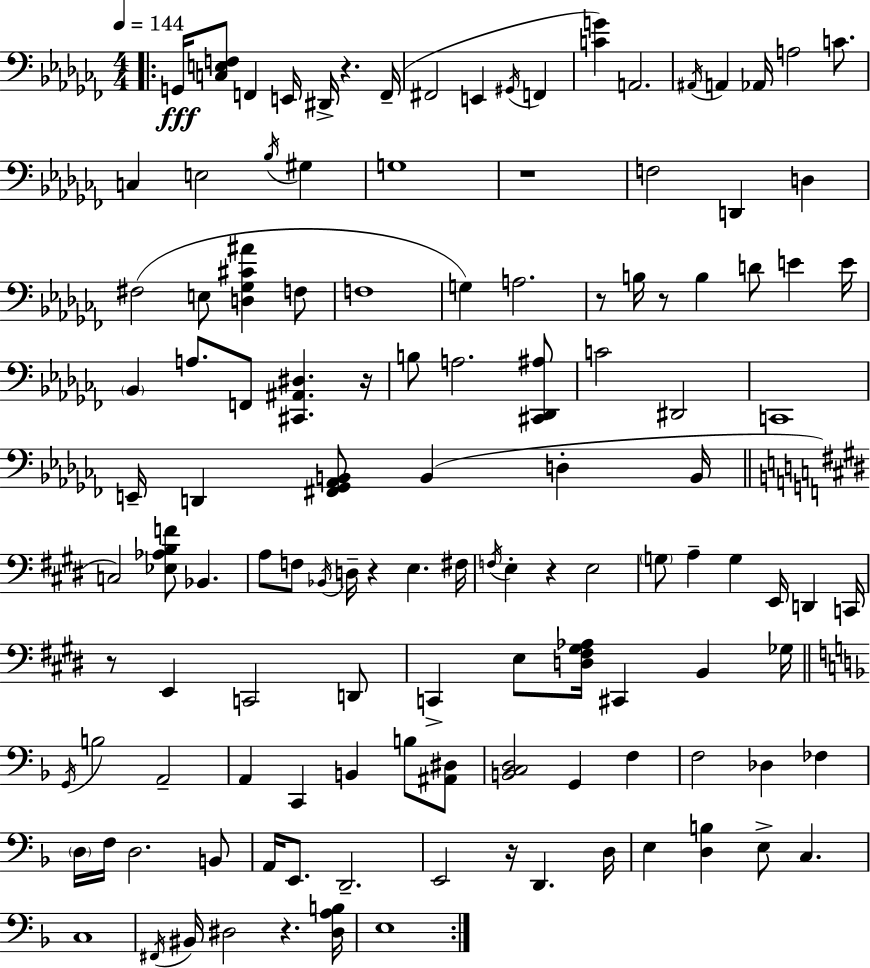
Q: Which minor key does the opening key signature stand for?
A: Ab minor